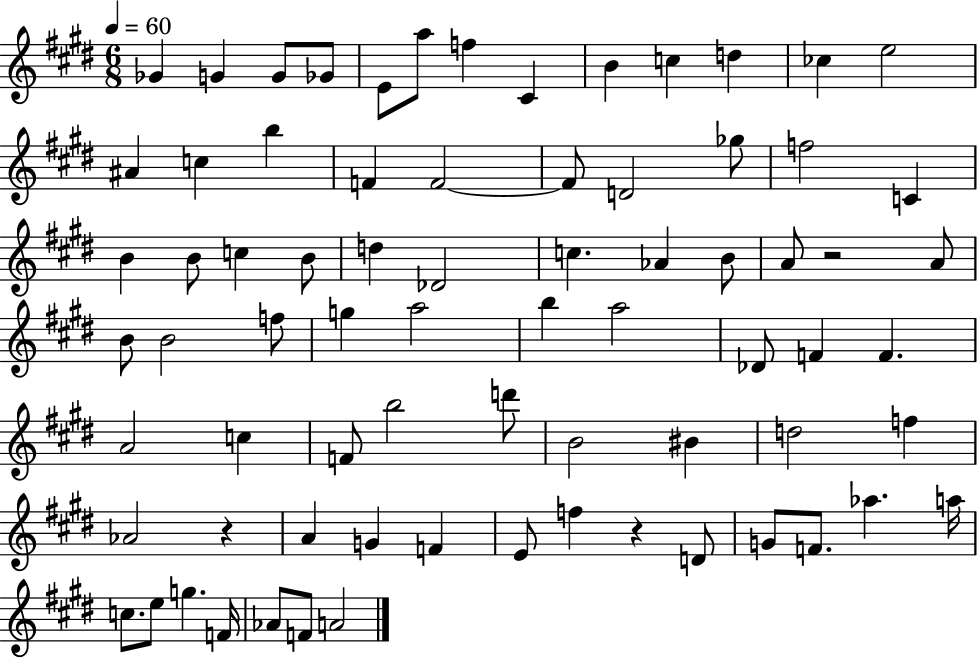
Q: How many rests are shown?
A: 3